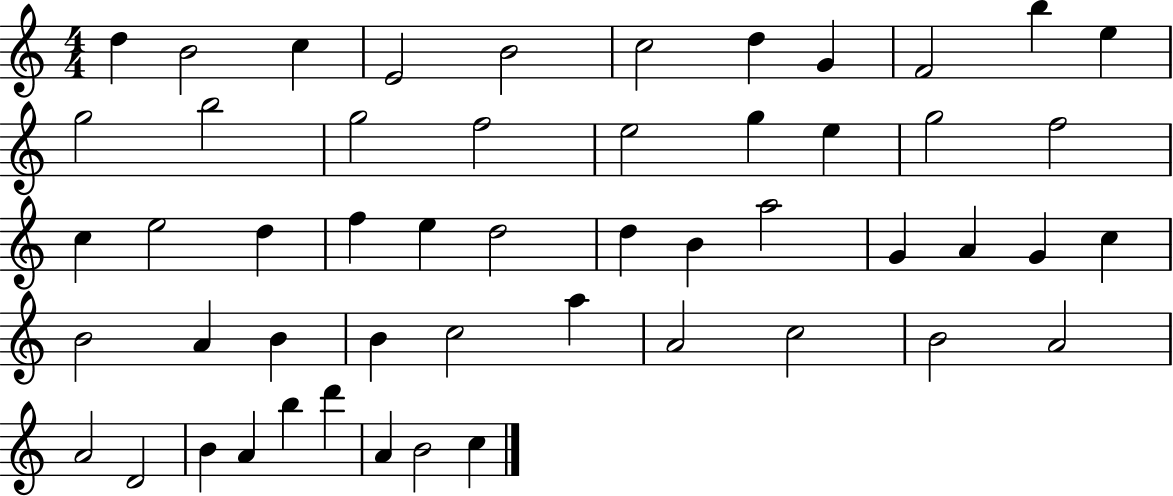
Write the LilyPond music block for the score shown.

{
  \clef treble
  \numericTimeSignature
  \time 4/4
  \key c \major
  d''4 b'2 c''4 | e'2 b'2 | c''2 d''4 g'4 | f'2 b''4 e''4 | \break g''2 b''2 | g''2 f''2 | e''2 g''4 e''4 | g''2 f''2 | \break c''4 e''2 d''4 | f''4 e''4 d''2 | d''4 b'4 a''2 | g'4 a'4 g'4 c''4 | \break b'2 a'4 b'4 | b'4 c''2 a''4 | a'2 c''2 | b'2 a'2 | \break a'2 d'2 | b'4 a'4 b''4 d'''4 | a'4 b'2 c''4 | \bar "|."
}